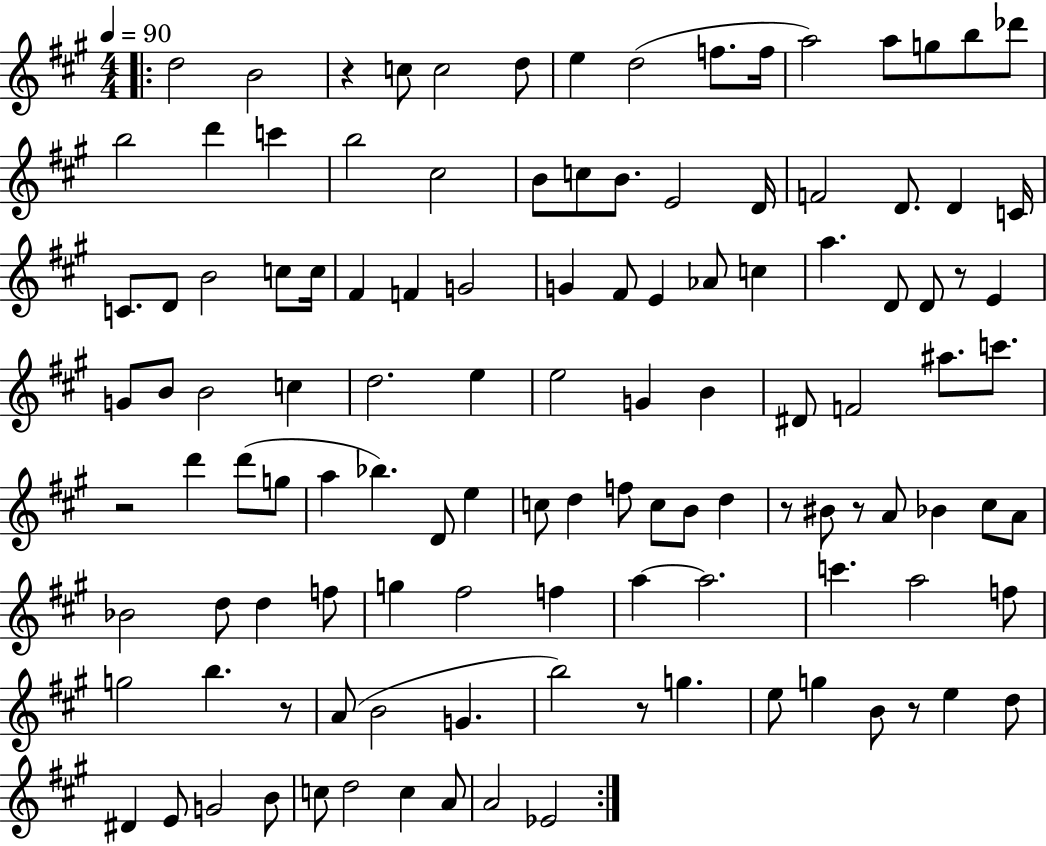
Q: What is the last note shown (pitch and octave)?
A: Eb4